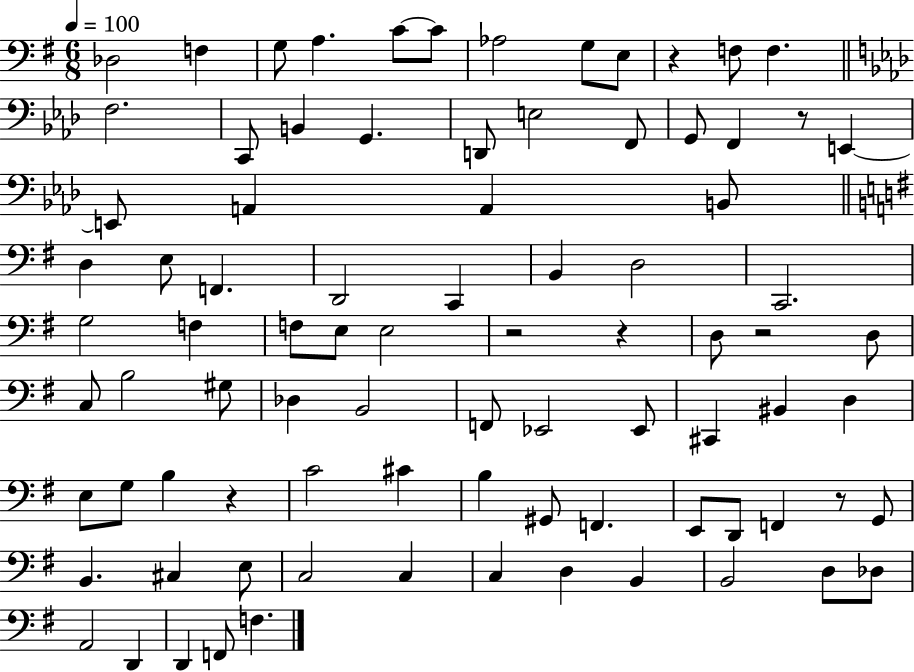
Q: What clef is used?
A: bass